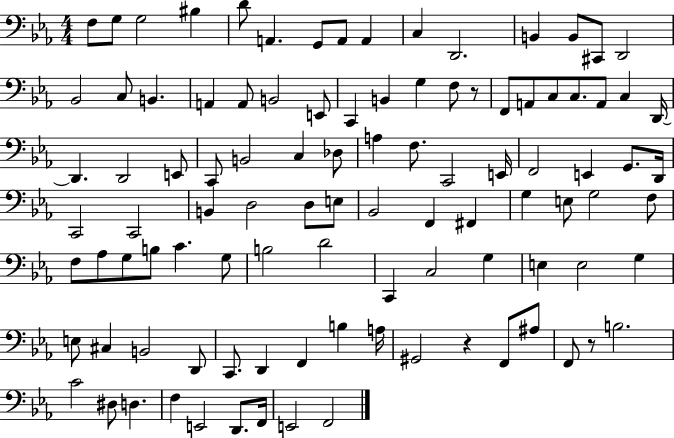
{
  \clef bass
  \numericTimeSignature
  \time 4/4
  \key ees \major
  f8 g8 g2 bis4 | d'8 a,4. g,8 a,8 a,4 | c4 d,2. | b,4 b,8 cis,8 d,2 | \break bes,2 c8 b,4. | a,4 a,8 b,2 e,8 | c,4 b,4 g4 f8 r8 | f,8 a,8 c8 c8. a,8 c4 d,16~ | \break d,4. d,2 e,8 | c,8 b,2 c4 des8 | a4 f8. c,2 e,16 | f,2 e,4 g,8. d,16 | \break c,2 c,2 | b,4 d2 d8 e8 | bes,2 f,4 fis,4 | g4 e8 g2 f8 | \break f8 aes8 g8 b8 c'4. g8 | b2 d'2 | c,4 c2 g4 | e4 e2 g4 | \break e8 cis4 b,2 d,8 | c,8. d,4 f,4 b4 a16 | gis,2 r4 f,8 ais8 | f,8 r8 b2. | \break c'2 dis8 d4. | f4 e,2 d,8. f,16 | e,2 f,2 | \bar "|."
}